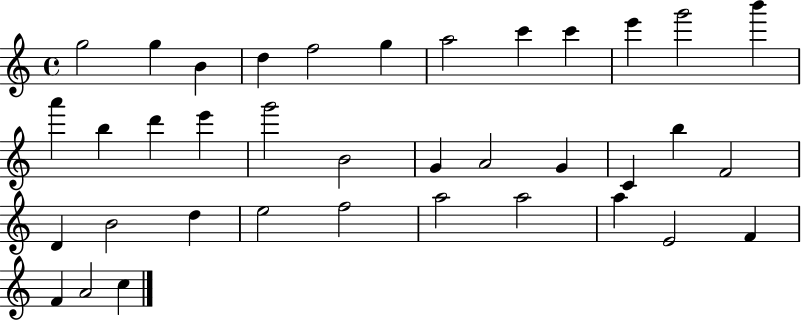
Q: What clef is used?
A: treble